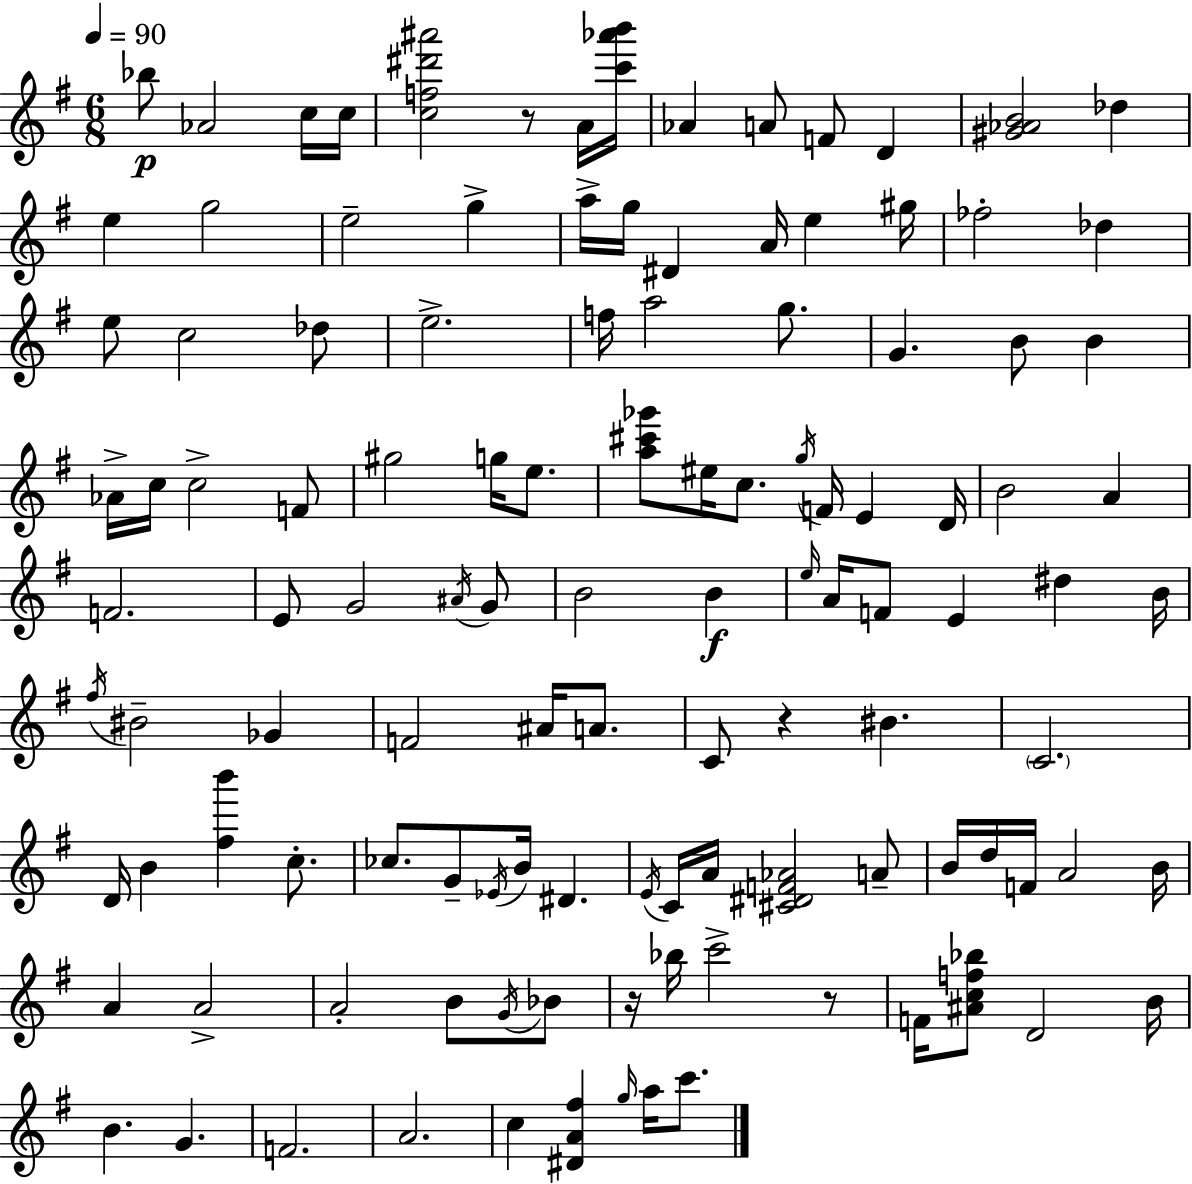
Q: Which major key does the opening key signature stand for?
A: G major